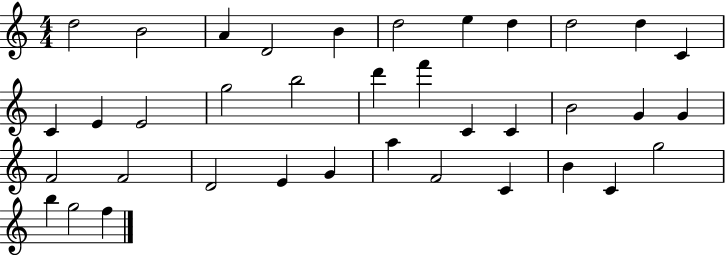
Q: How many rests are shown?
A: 0